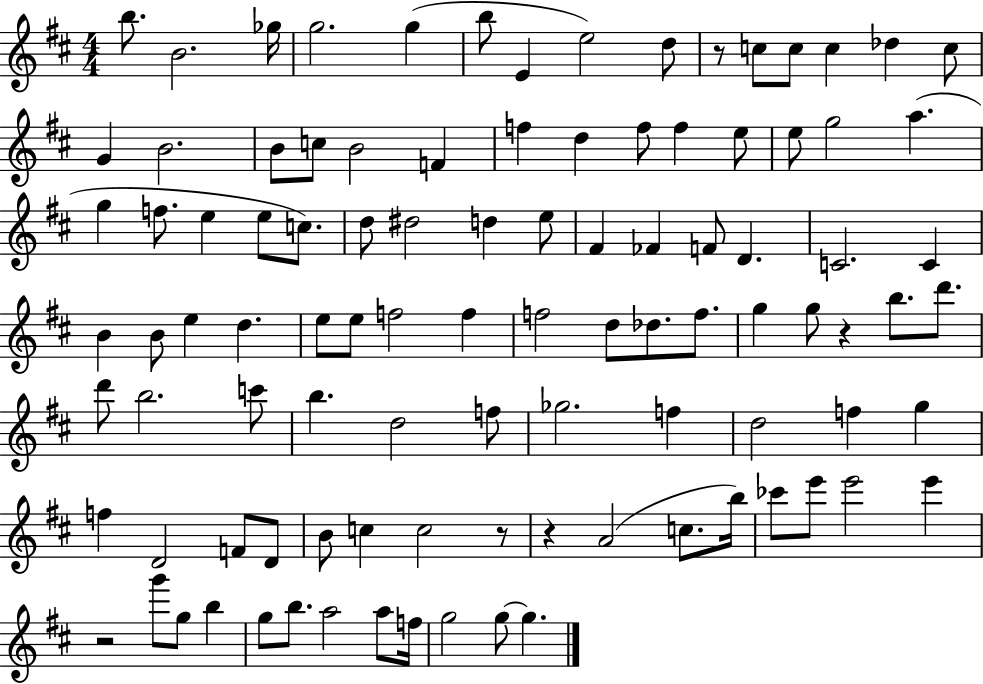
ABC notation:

X:1
T:
M:4/4
L:1/8
K:D
b3/2 B6 _g/2 | g6 (g2 | b E2 e4) d | z =c =c =c2 _d2 =c |
G2 B6 | B =c B4 =F2 | =f2 d2 =f =f2 e | e g4 (a3 |
g2 =f3/2 e2 e =c3/2) | d ^d4 =d2 e | F2 _F2 =F D3 | =C6 =C2 |
B2 B e2 d3 | e e =f4 =f2 | =f4 d _d3/2 =f3/2 | g2 g z2 b3/2 d'3/2 |
d' b6 =c' | b3 d4 =f | _g6 =f2 | d4 =f2 g2 |
=f2 D4 =F D | B =c2 =c4 z | z2 (A4 =c3/2 b/2) | _c' e' e'4 e'2 |
z4 g' g b2 | g b3/2 a4 a =f/2 | g4 g- g3 |]